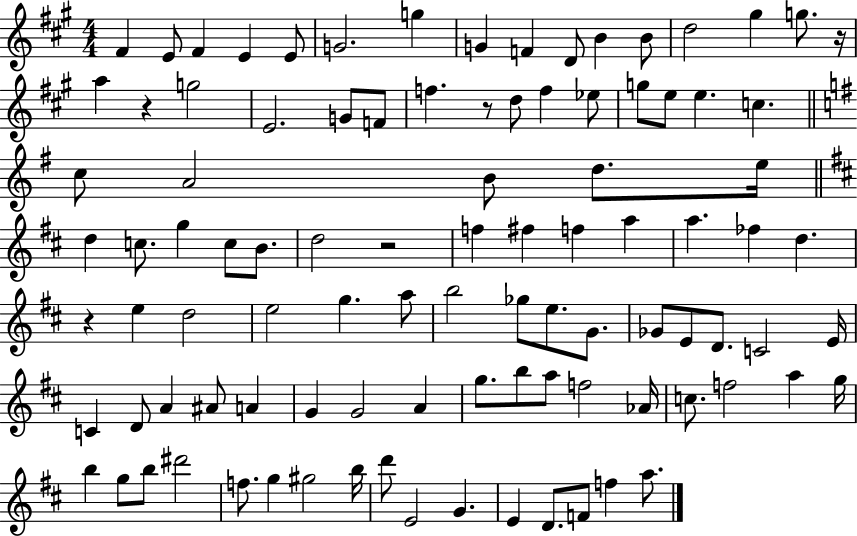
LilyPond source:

{
  \clef treble
  \numericTimeSignature
  \time 4/4
  \key a \major
  fis'4 e'8 fis'4 e'4 e'8 | g'2. g''4 | g'4 f'4 d'8 b'4 b'8 | d''2 gis''4 g''8. r16 | \break a''4 r4 g''2 | e'2. g'8 f'8 | f''4. r8 d''8 f''4 ees''8 | g''8 e''8 e''4. c''4. | \break \bar "||" \break \key g \major c''8 a'2 b'8 d''8. e''16 | \bar "||" \break \key d \major d''4 c''8. g''4 c''8 b'8. | d''2 r2 | f''4 fis''4 f''4 a''4 | a''4. fes''4 d''4. | \break r4 e''4 d''2 | e''2 g''4. a''8 | b''2 ges''8 e''8. g'8. | ges'8 e'8 d'8. c'2 e'16 | \break c'4 d'8 a'4 ais'8 a'4 | g'4 g'2 a'4 | g''8. b''8 a''8 f''2 aes'16 | c''8. f''2 a''4 g''16 | \break b''4 g''8 b''8 dis'''2 | f''8. g''4 gis''2 b''16 | d'''8 e'2 g'4. | e'4 d'8. f'8 f''4 a''8. | \break \bar "|."
}